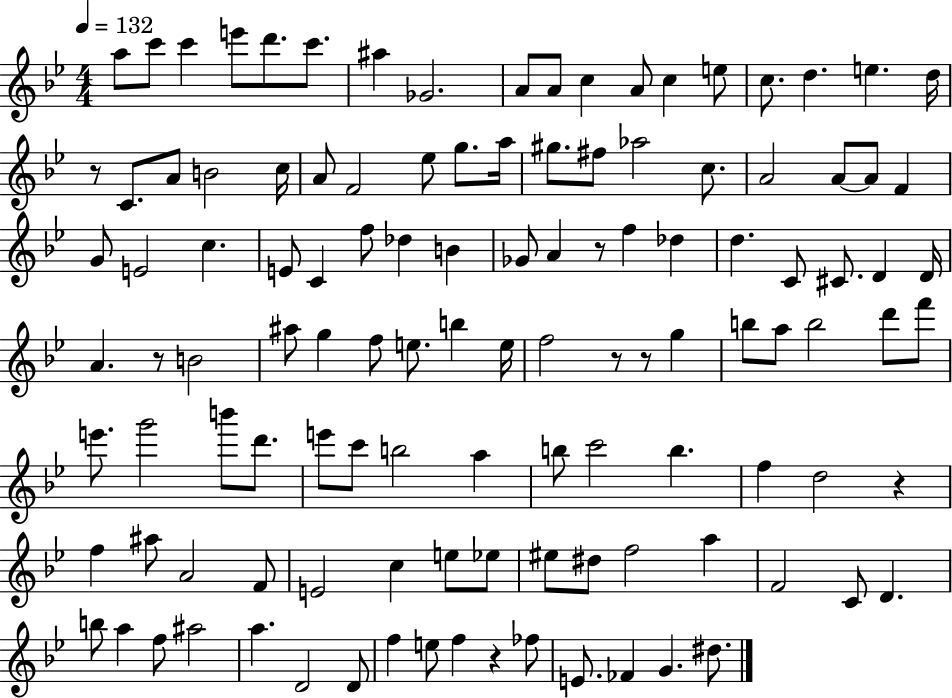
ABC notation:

X:1
T:
M:4/4
L:1/8
Q:1/4=132
K:Bb
a c' c'2 =e' d'3/2 c'3/2 | ^a2 _G6 | A A c2 A c2 =e | c3/2 d3 =e3 d/2 |
z C3/2 A =B4 c/2 | A F4 e g3/2 a/2 | ^g3/2 ^f _a4 c3/2 | A4 A- A F2 |
G =E4 c3 | =E C2 f _d2 =B2 | _G A2 z f2 _d2 | d3 C ^C3/2 D2 D/2 |
A3 z =B4 | ^a g2 f =e3/2 =b2 =e/2 | f4 z z g2 | =b a =b4 d' f' |
=e'3/2 g'4 =b' d'3/2 | =e' c' =b4 a2 | =b c'4 =b3 | f2 d4 z2 |
f2 ^a =A4 F | =E4 c2 =e _e | ^e ^d f4 a2 | F4 C D3 |
=b a2 f ^a4 | a3 D4 D | f2 =e f2 z2 _f | =E3/2 _F2 G3 ^d3/2 |]